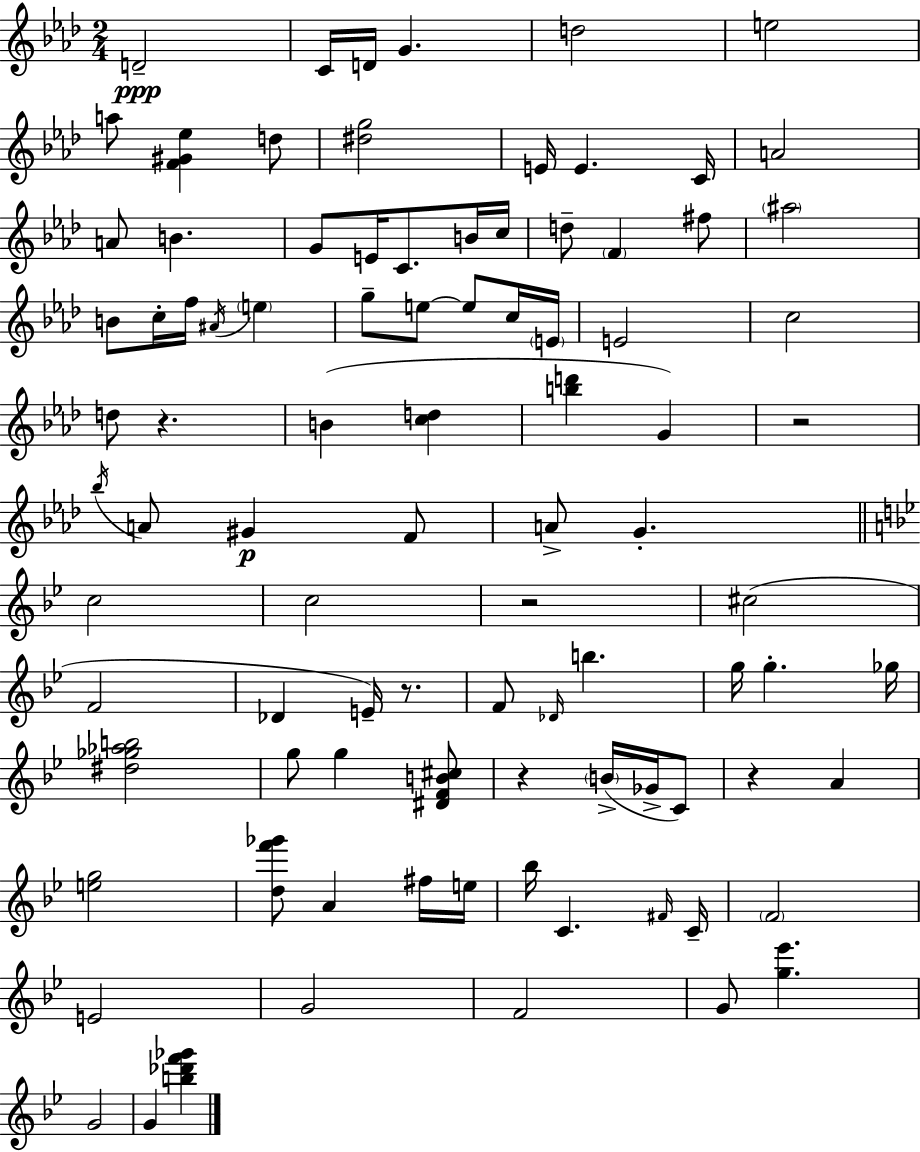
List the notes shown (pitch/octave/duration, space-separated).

D4/h C4/s D4/s G4/q. D5/h E5/h A5/e [F4,G#4,Eb5]/q D5/e [D#5,G5]/h E4/s E4/q. C4/s A4/h A4/e B4/q. G4/e E4/s C4/e. B4/s C5/s D5/e F4/q F#5/e A#5/h B4/e C5/s F5/s {A#4/s} E5/q G5/e E5/e E5/e C5/s E4/s E4/h C5/h D5/e R/q. B4/q [C5,D5]/q [B5,D6]/q G4/q R/h {Bb5/s} A4/e G#4/q F4/e A4/e G4/q. C5/h C5/h R/h C#5/h F4/h Db4/q E4/s R/e. F4/e {Db4/s} B5/q. G5/s G5/q. Gb5/s [D#5,Gb5,Ab5,B5]/h G5/e G5/q [D#4,F4,B4,C#5]/e R/q B4/s Gb4/s C4/e R/q A4/q [E5,G5]/h [D5,F6,Gb6]/e A4/q F#5/s E5/s Bb5/s C4/q. {F#4/s} C4/s F4/h E4/h G4/h F4/h G4/e [G5,Eb6]/q. G4/h G4/q [B5,Db6,F6,Gb6]/q